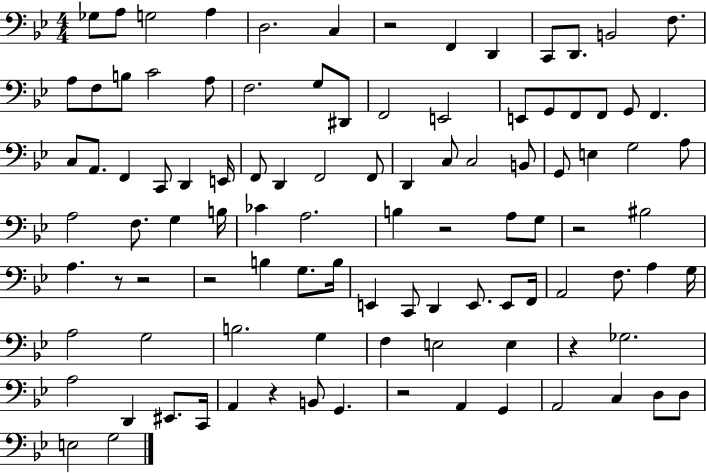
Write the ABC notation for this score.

X:1
T:
M:4/4
L:1/8
K:Bb clef=bass
_G, A, =G,4 A,2 | D,6 C,2 | z4 F,,2 D,,2 | C,, D,,3/2 =B,,4 F,3/2 |
A, F, =B, C4 A, | F,6 G, ^D,, | F,,4 =E,,4 | =E,, G,, F,, F,, G,, F,,3 |
C, A,,3/2 F,,2 C,, D,,2 =E,,/2 | F,, D,,2 F,,4 F,, | D,,2 C, C,4 =B,, | G,, =E,2 G,4 A, |
A,4 F,3/2 G,2 =B,/2 | _C2 A,6 | =B,2 z4 A, G, | z4 ^B,4 |
A,3 z z4 | z4 =B,2 G,3/2 =B,/2 | =E,,2 C,, D,,2 =E,,3/2 =E,, F,,/2 | A,,4 F,3/2 A,2 G,/2 |
A,4 G,4 | =B,6 G,2 | F,2 =E,4 =E,2 | z2 _G,6 |
A,4 D,,2 ^E,,3/2 C,,/2 | A,,2 z2 =B,, G,,3 | z4 A,,2 G,,2 | A,,4 C,2 D, D, |
=E,4 G,4 |]